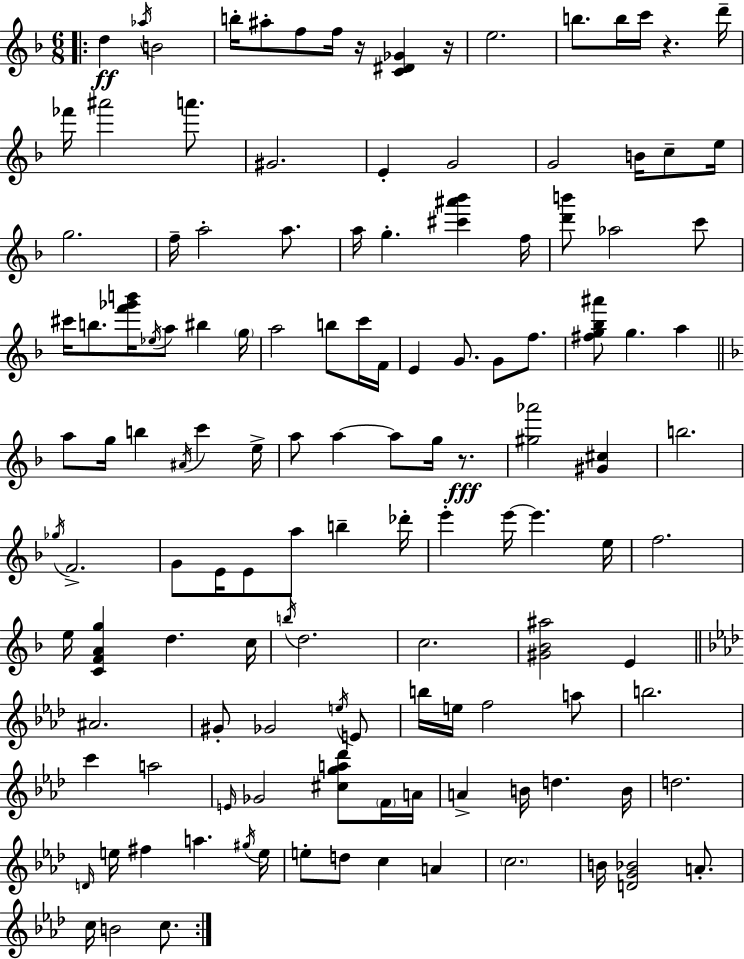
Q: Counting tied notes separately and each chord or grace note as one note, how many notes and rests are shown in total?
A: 130